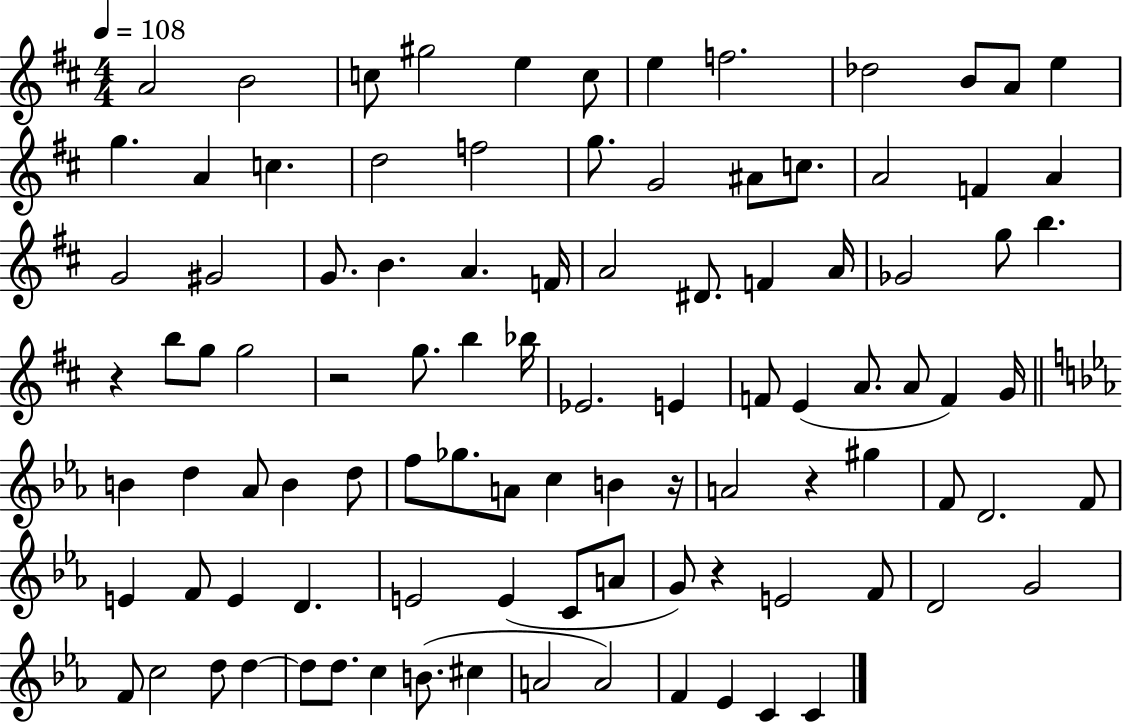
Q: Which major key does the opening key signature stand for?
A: D major